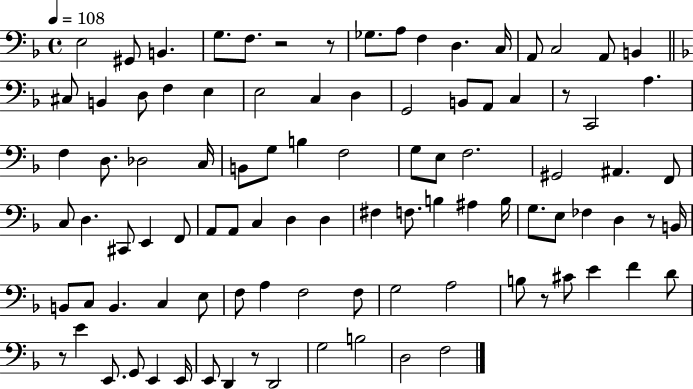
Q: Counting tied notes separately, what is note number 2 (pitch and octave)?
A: G#2